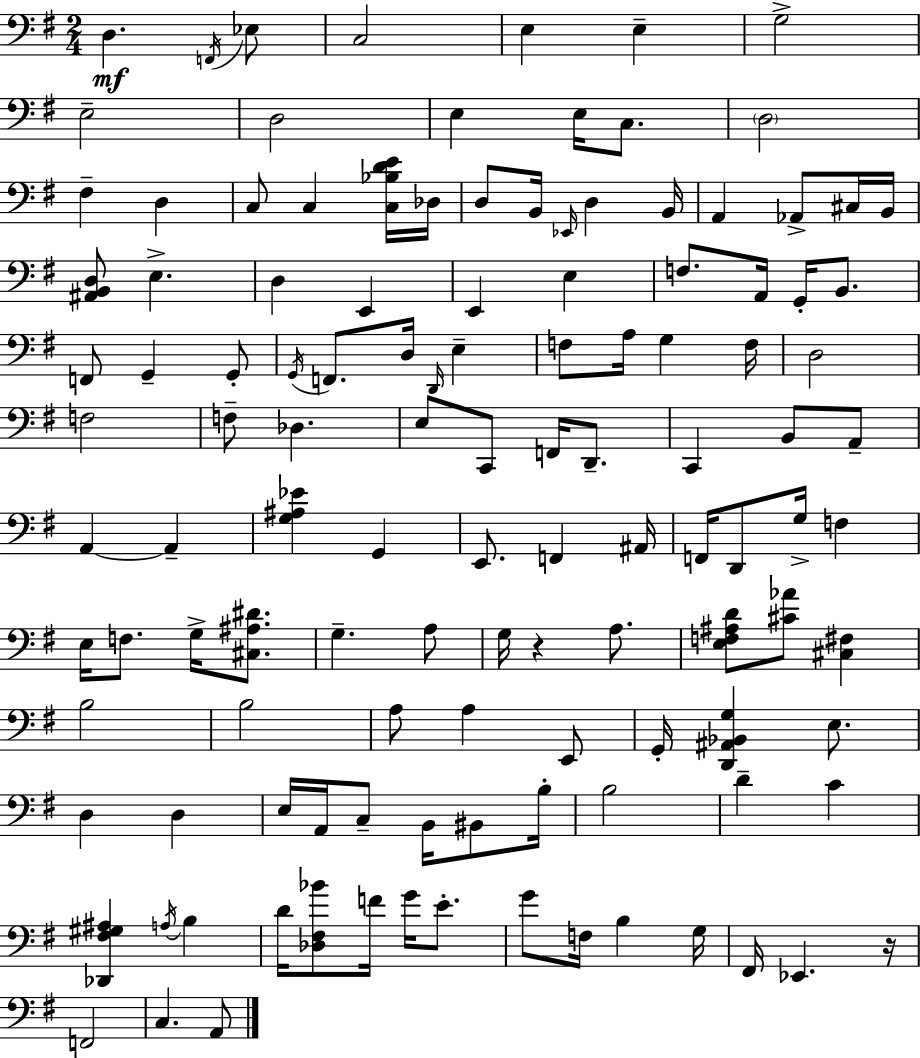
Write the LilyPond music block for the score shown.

{
  \clef bass
  \numericTimeSignature
  \time 2/4
  \key g \major
  d4.\mf \acciaccatura { f,16 } ees8 | c2 | e4 e4-- | g2-> | \break e2-- | d2 | e4 e16 c8. | \parenthesize d2 | \break fis4-- d4 | c8 c4 <c bes d' e'>16 des16 | d8 b,16 \grace { ees,16 } d4 b,16 | a,4 aes,8-> cis16 b,16 | \break <ais, b, d>8 e4.-> | d4 e,4 | e,4 e4 | f8. a,16 g,16-. b,8. | \break f,8 g,4-- g,8-. | \acciaccatura { g,16 } f,8. d16 \grace { d,16 } e4-- | f8 a16 g4 f16 | d2 | \break f2 | f8-- des4. | e8 c,8 f,16 d,8.-- | c,4 b,8 a,8-- | \break a,4~ a,4-- | <g ais ees'>4 g,4 | e,8. f,4 ais,16 | f,16 d,8 g16-> f4 | \break e16 f8. g16-> <cis ais dis'>8. | g4.-- a8 | g16 r4 a8. | <e f ais d'>8 <cis' aes'>8 <cis fis>4 | \break b2 | b2 | a8 a4 e,8 | g,16-. <d, ais, bes, g>4 e8. | \break d4 d4 | e16 a,16 c8-- b,16 bis,8 b16-. | b2 | d'4-- c'4 | \break <des, fis gis ais>4 \acciaccatura { a16 } b4 | d'16 <des fis bes'>8 f'16 g'16 e'8.-. | g'8 f16 b4 g16 | fis,16 ees,4. r16 | \break f,2 | c4. a,8 | \bar "|."
}